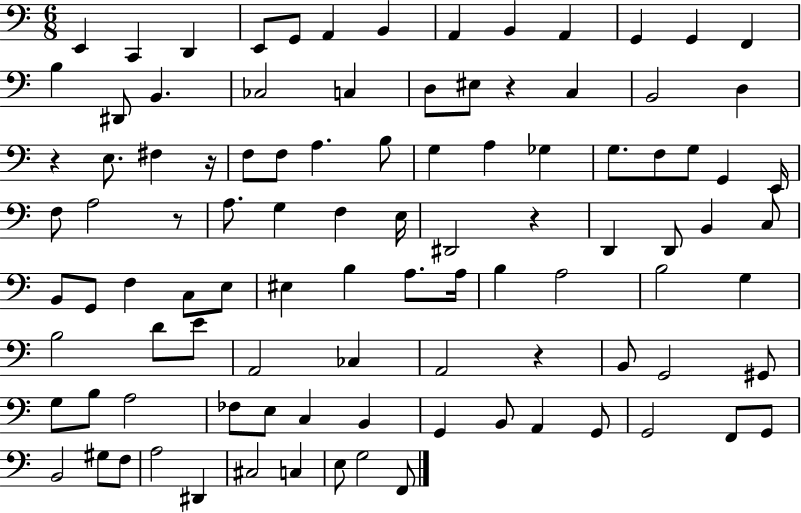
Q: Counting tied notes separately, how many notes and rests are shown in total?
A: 100